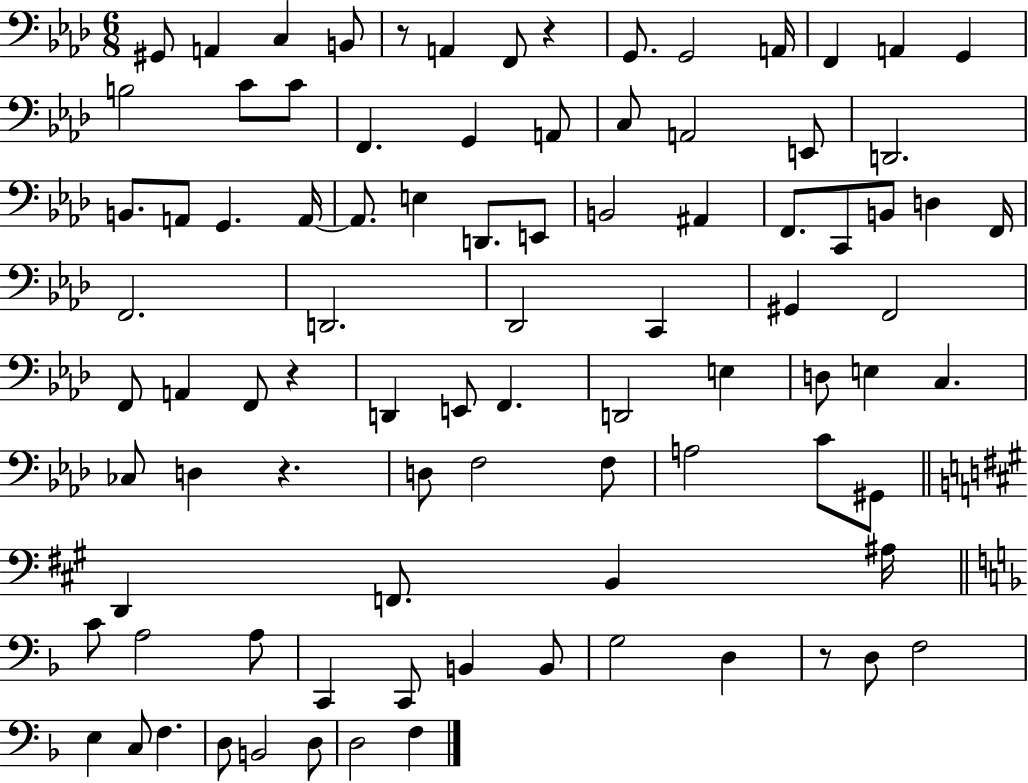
{
  \clef bass
  \numericTimeSignature
  \time 6/8
  \key aes \major
  gis,8 a,4 c4 b,8 | r8 a,4 f,8 r4 | g,8. g,2 a,16 | f,4 a,4 g,4 | \break b2 c'8 c'8 | f,4. g,4 a,8 | c8 a,2 e,8 | d,2. | \break b,8. a,8 g,4. a,16~ | a,8. e4 d,8. e,8 | b,2 ais,4 | f,8. c,8 b,8 d4 f,16 | \break f,2. | d,2. | des,2 c,4 | gis,4 f,2 | \break f,8 a,4 f,8 r4 | d,4 e,8 f,4. | d,2 e4 | d8 e4 c4. | \break ces8 d4 r4. | d8 f2 f8 | a2 c'8 gis,8 | \bar "||" \break \key a \major d,4 f,8. b,4 ais16 | \bar "||" \break \key f \major c'8 a2 a8 | c,4 c,8 b,4 b,8 | g2 d4 | r8 d8 f2 | \break e4 c8 f4. | d8 b,2 d8 | d2 f4 | \bar "|."
}